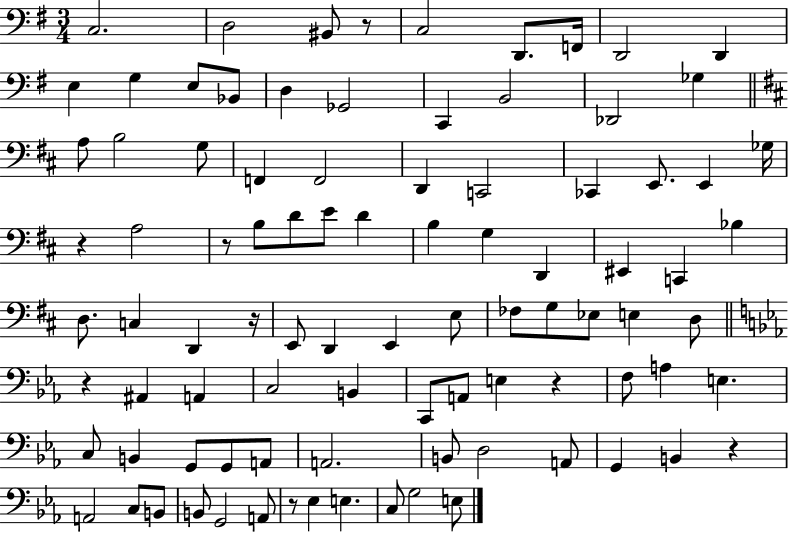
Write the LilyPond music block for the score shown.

{
  \clef bass
  \numericTimeSignature
  \time 3/4
  \key g \major
  c2. | d2 bis,8 r8 | c2 d,8. f,16 | d,2 d,4 | \break e4 g4 e8 bes,8 | d4 ges,2 | c,4 b,2 | des,2 ges4 | \break \bar "||" \break \key b \minor a8 b2 g8 | f,4 f,2 | d,4 c,2 | ces,4 e,8. e,4 ges16 | \break r4 a2 | r8 b8 d'8 e'8 d'4 | b4 g4 d,4 | eis,4 c,4 bes4 | \break d8. c4 d,4 r16 | e,8 d,4 e,4 e8 | fes8 g8 ees8 e4 d8 | \bar "||" \break \key ees \major r4 ais,4 a,4 | c2 b,4 | c,8 a,8 e4 r4 | f8 a4 e4. | \break c8 b,4 g,8 g,8 a,8 | a,2. | b,8 d2 a,8 | g,4 b,4 r4 | \break a,2 c8 b,8 | b,8 g,2 a,8 | r8 ees4 e4. | c8 g2 e8 | \break \bar "|."
}